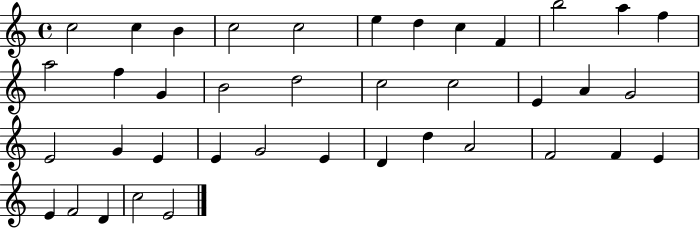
X:1
T:
M:C
L:1/8
K:C
c4 c2 B2 | c4 c4 | e2 d2 c2 F2 | b4 a2 f2 |
a4 f2 G2 | B4 d4 | c4 c4 | E2 A2 G4 |
E4 G2 E2 | E2 G4 E2 | D2 d2 A4 | F4 F2 E2 |
E2 F4 D2 | c4 E4 |]